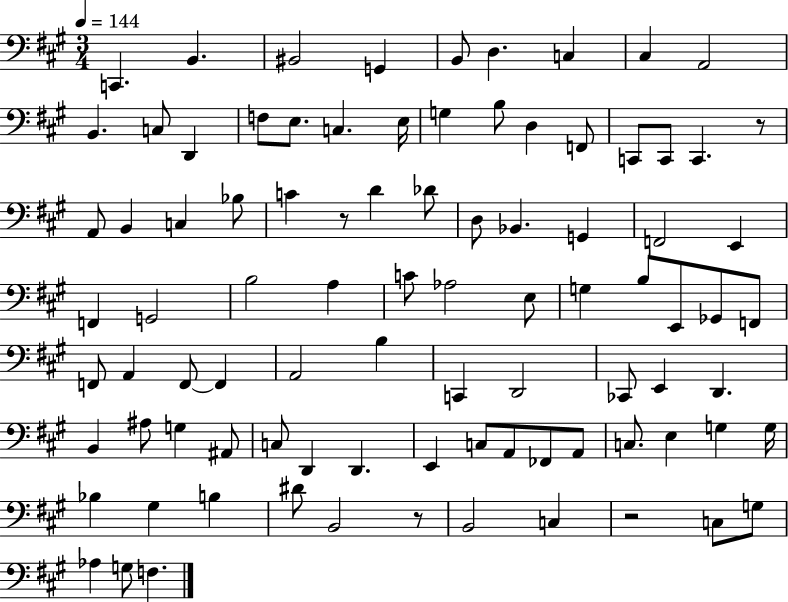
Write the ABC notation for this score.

X:1
T:
M:3/4
L:1/8
Q:1/4=144
K:A clef=bass
=C,,3 B,,3 | ^B,,4 =G,,2 | B,, D,3 =C,2 | C,2 A,,4 |
B,,3 =C, D,,2 | =F, E,3/2 =C,3 E,/2 | =G,2 B, D,2 =F,, | =C,, =C,, =C,,3 z |
A,, B,,2 =C,2 _B, | =C2 z D2 _D | D, _B,,3 =G,,2 | =F,,4 E,,2 |
=F,,2 =G,,4 | B,4 A,2 | =C _A,4 E, | =G,2 B, E,, _G,, =F,, |
=F,, A,,2 =F,,- =F,,2 | A,,4 B,2 | =C,,2 D,,4 | _C,, E,,2 D,,3 |
B,,2 ^A, =G,2 ^A,, | =C, D,,2 D,,3 | E,,2 =C, A,, _F,, A,, | =C,3/2 E,2 =G,2 =G,/2 |
_B,2 G,2 =B,2 | ^D B,,4 z | B,,4 =C,2 | z4 =C, =G, |
_A,2 =G, =F,3 |]